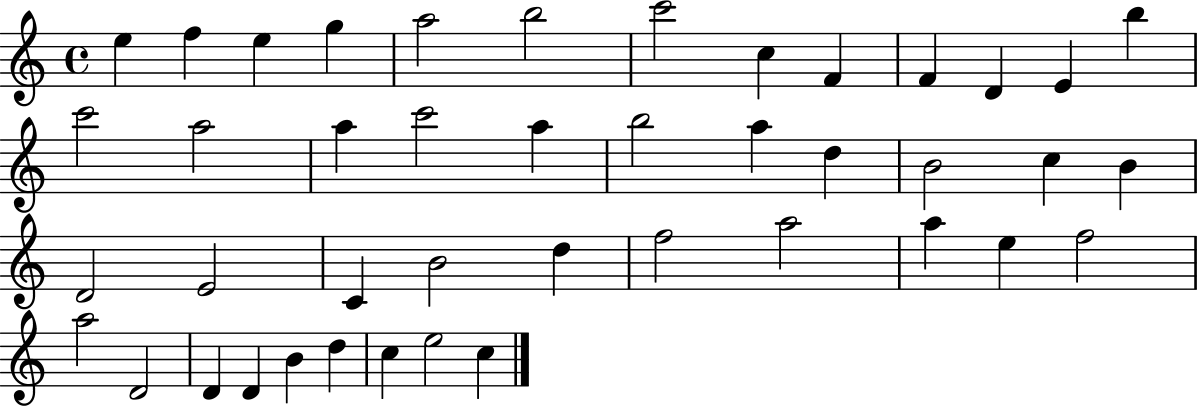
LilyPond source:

{
  \clef treble
  \time 4/4
  \defaultTimeSignature
  \key c \major
  e''4 f''4 e''4 g''4 | a''2 b''2 | c'''2 c''4 f'4 | f'4 d'4 e'4 b''4 | \break c'''2 a''2 | a''4 c'''2 a''4 | b''2 a''4 d''4 | b'2 c''4 b'4 | \break d'2 e'2 | c'4 b'2 d''4 | f''2 a''2 | a''4 e''4 f''2 | \break a''2 d'2 | d'4 d'4 b'4 d''4 | c''4 e''2 c''4 | \bar "|."
}